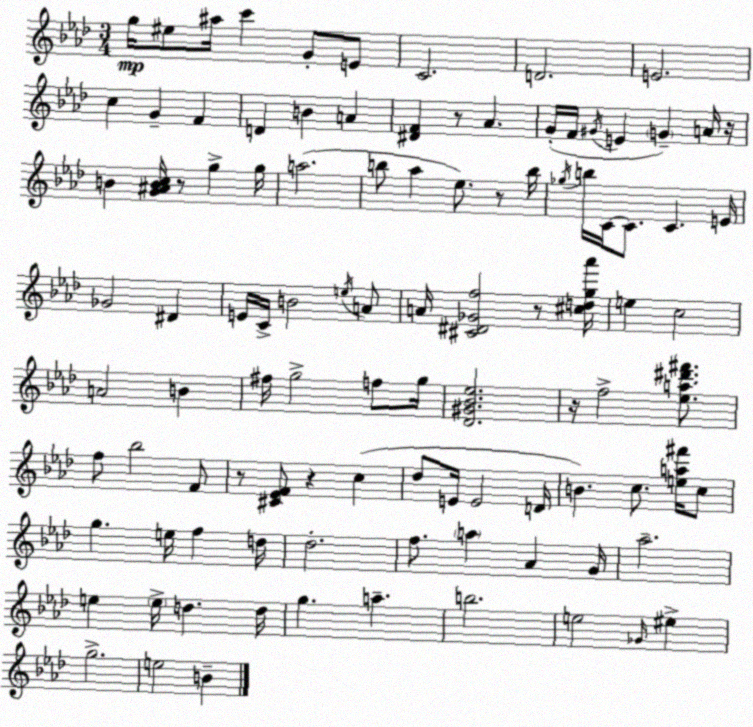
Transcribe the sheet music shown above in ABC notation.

X:1
T:
M:3/4
L:1/8
K:Fm
!mp!g/2 ^e ^a/2 c'2 .G =E | C6 | =D6 | =E6 |
c2 !tenuto!G2 F2 | =D2 =B2 =A2 | [^DF]2 z A3 | (.G/2 F/2 {/^G/2} =E2 !tenuto!=G2) =A/2 z/2 |
=B2 [G^A=Bc]/2 z !accent!g2 g/2 | (=a6 | =b a2 e3/2) z =b/2 | {/_g/2} =b/2 C/2- C3/2 C3 =E/2 |
_G4 ^D2 | =E/2 !accent!C/2 =B4 {/=e/2} =A | =A/2 [^C^D_Gf]4 z [^c=d=g_a']/2 | =e2 c4 |
=A4 =B2 | ^f/2 !accent!g4 =f g/2 | [D^GBe]6 | z/2 !accent!f4 [e=a^d'^f']3/2 |
f b4 F | z [^CEF] z2 (=c2 | d =E/2 =E4 =D/2 | =B3) c3/2 [=e=a^f']/2 c |
g3 =e/2 f2 =d/2 | .d6 | f3/2 =a2 _A2 G/2 | !tenuto!a6 |
=e2 !accent!=e/2 =d3 =d/2 | g3 !tenuto!=a3 | =b6 | =e4 {_G/2} !accent!^e2 |
!accent!g6 | =e4 !tenuto!=B2 |]